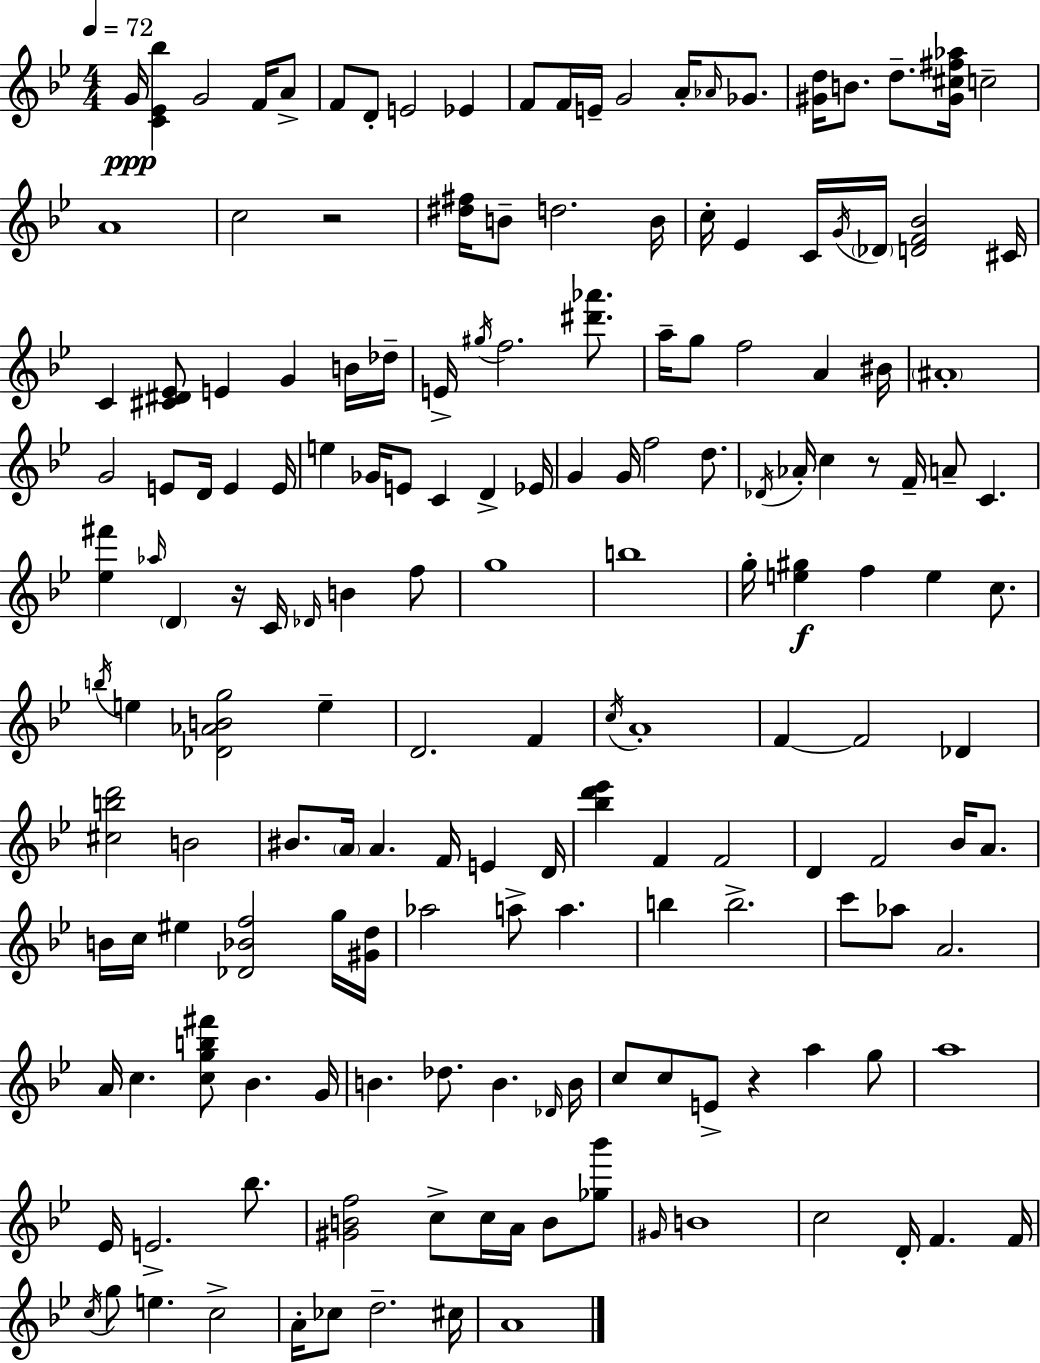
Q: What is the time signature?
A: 4/4